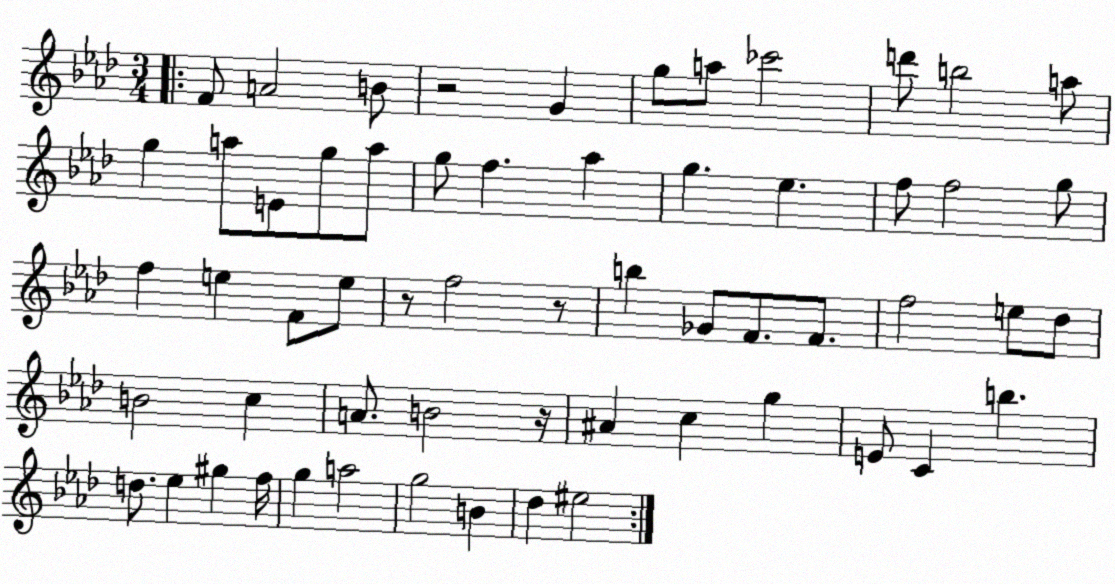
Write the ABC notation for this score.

X:1
T:
M:3/4
L:1/8
K:Ab
|: F =A4 =B | z4 G2 | g =a _c'4 | =d' =b4 =a |
g2 =a =E g =a | g f3 a2 | g3 e3 | f f4 g |
f2 =e2 F =e | z f4 z | =b2 _G F3/2 F3/2 | f4 =e d |
=B4 c2 | =A3/2 =B4 z/2 | ^A2 c2 g2 | =E C2 =b3 |
=d3/2 e2 ^g2 f/2 | g2 =a4 | g4 =B2 | d2 ^e4 :|